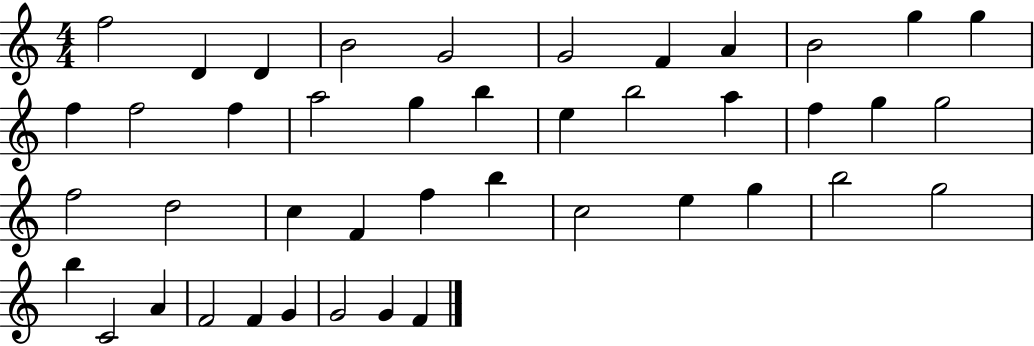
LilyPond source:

{
  \clef treble
  \numericTimeSignature
  \time 4/4
  \key c \major
  f''2 d'4 d'4 | b'2 g'2 | g'2 f'4 a'4 | b'2 g''4 g''4 | \break f''4 f''2 f''4 | a''2 g''4 b''4 | e''4 b''2 a''4 | f''4 g''4 g''2 | \break f''2 d''2 | c''4 f'4 f''4 b''4 | c''2 e''4 g''4 | b''2 g''2 | \break b''4 c'2 a'4 | f'2 f'4 g'4 | g'2 g'4 f'4 | \bar "|."
}